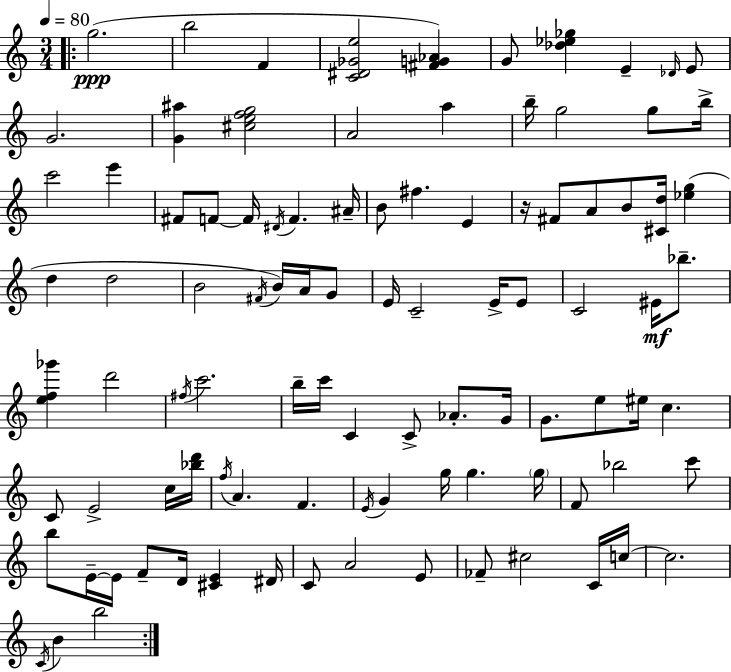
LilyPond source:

{
  \clef treble
  \numericTimeSignature
  \time 3/4
  \key c \major
  \tempo 4 = 80
  \repeat volta 2 { \bar ".|:" g''2.(\ppp | b''2 f'4 | <c' dis' ges' e''>2 <fis' g' aes'>4) | g'8 <des'' ees'' ges''>4 e'4-- \grace { des'16 } e'8 | \break g'2. | <g' ais''>4 <cis'' e'' f'' g''>2 | a'2 a''4 | b''16-- g''2 g''8 b''16-> | \break c'''2 e'''4 | fis'8 f'8~ f'16 \acciaccatura { dis'16 } f'4. ais'16-- | b'8 fis''4. e'4 | r16 fis'8 a'8 b'8 <cis' d''>16 <ees'' g''>4( | \break d''4 d''2 | b'2 \acciaccatura { fis'16 } b'16) a'16 g'8 | e'16 c'2-- e'16-> e'8 | c'2 eis'16\mf bes''8.-- | \break <e'' f'' ges'''>4 d'''2 | \acciaccatura { fis''16 } c'''2. | b''16-- c'''16 c'4 c'8-> aes'8.-. g'16 | g'8. e''8 eis''16 c''4. | \break c'8 e'2-> c''16 <bes'' d'''>16 | \acciaccatura { f''16 } a'4. f'4. | \acciaccatura { e'16 } g'4 g''16 g''4. \parenthesize g''16 | f'8 bes''2 c'''8 | \break b''8 e'16--~ e'16 f'8-- d'16 <cis' e'>4 dis'16 | c'8 a'2 e'8 | fes'8-- cis''2 c'16 c''16~ | c''2. | \break \acciaccatura { c'16 } b'4 b''2 | }
}